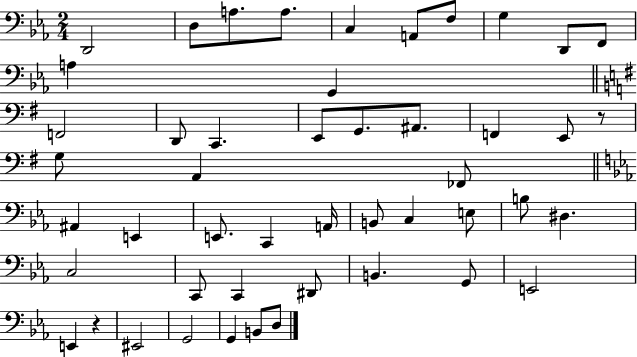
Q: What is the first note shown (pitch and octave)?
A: D2